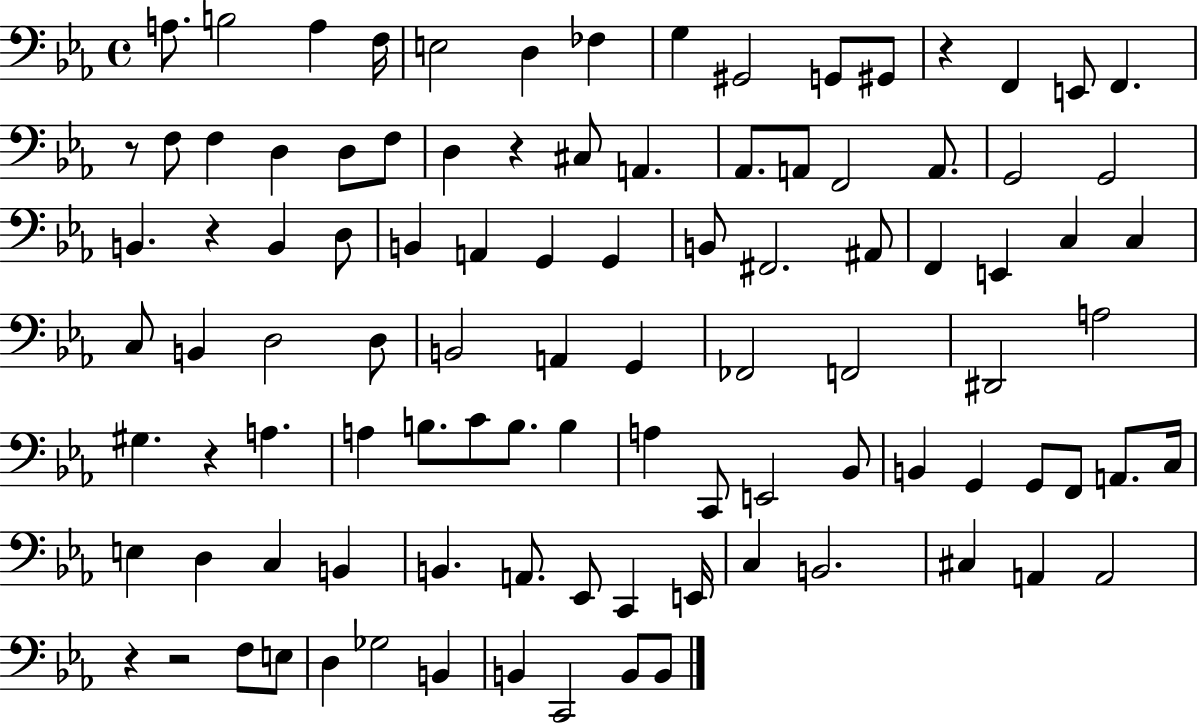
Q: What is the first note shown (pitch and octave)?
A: A3